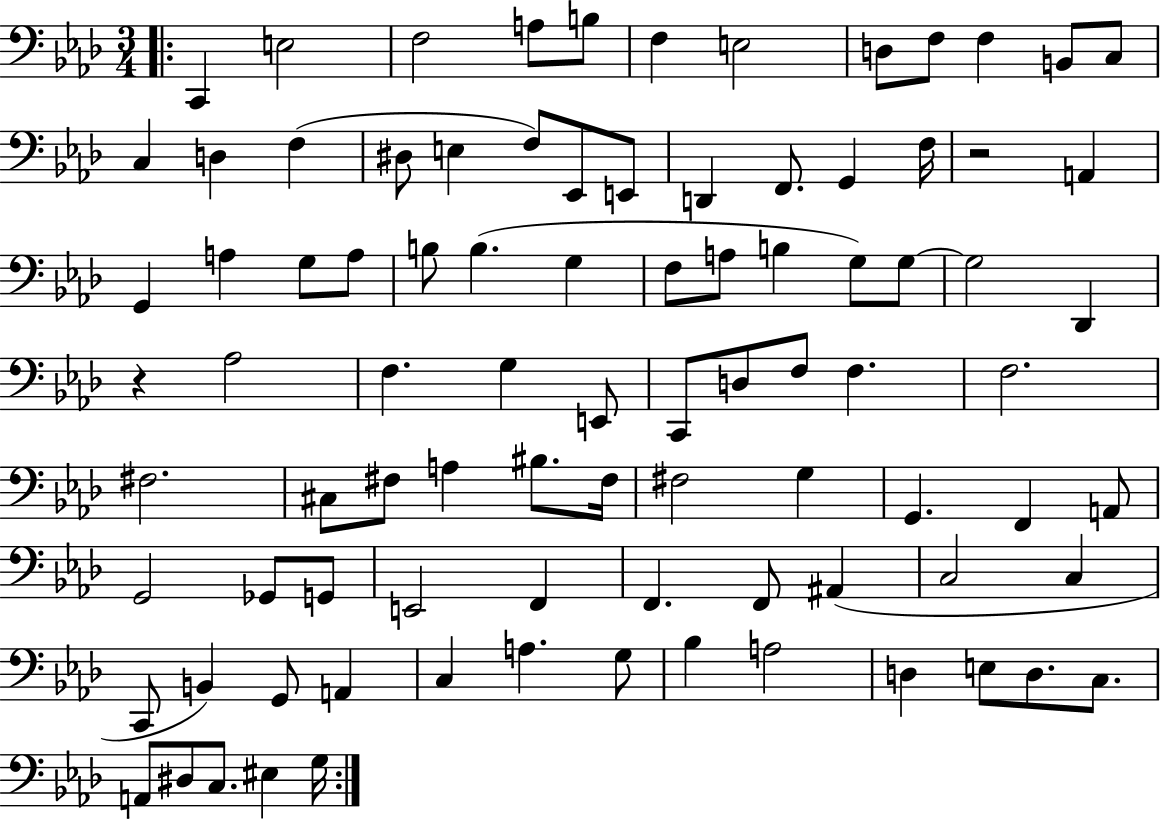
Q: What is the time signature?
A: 3/4